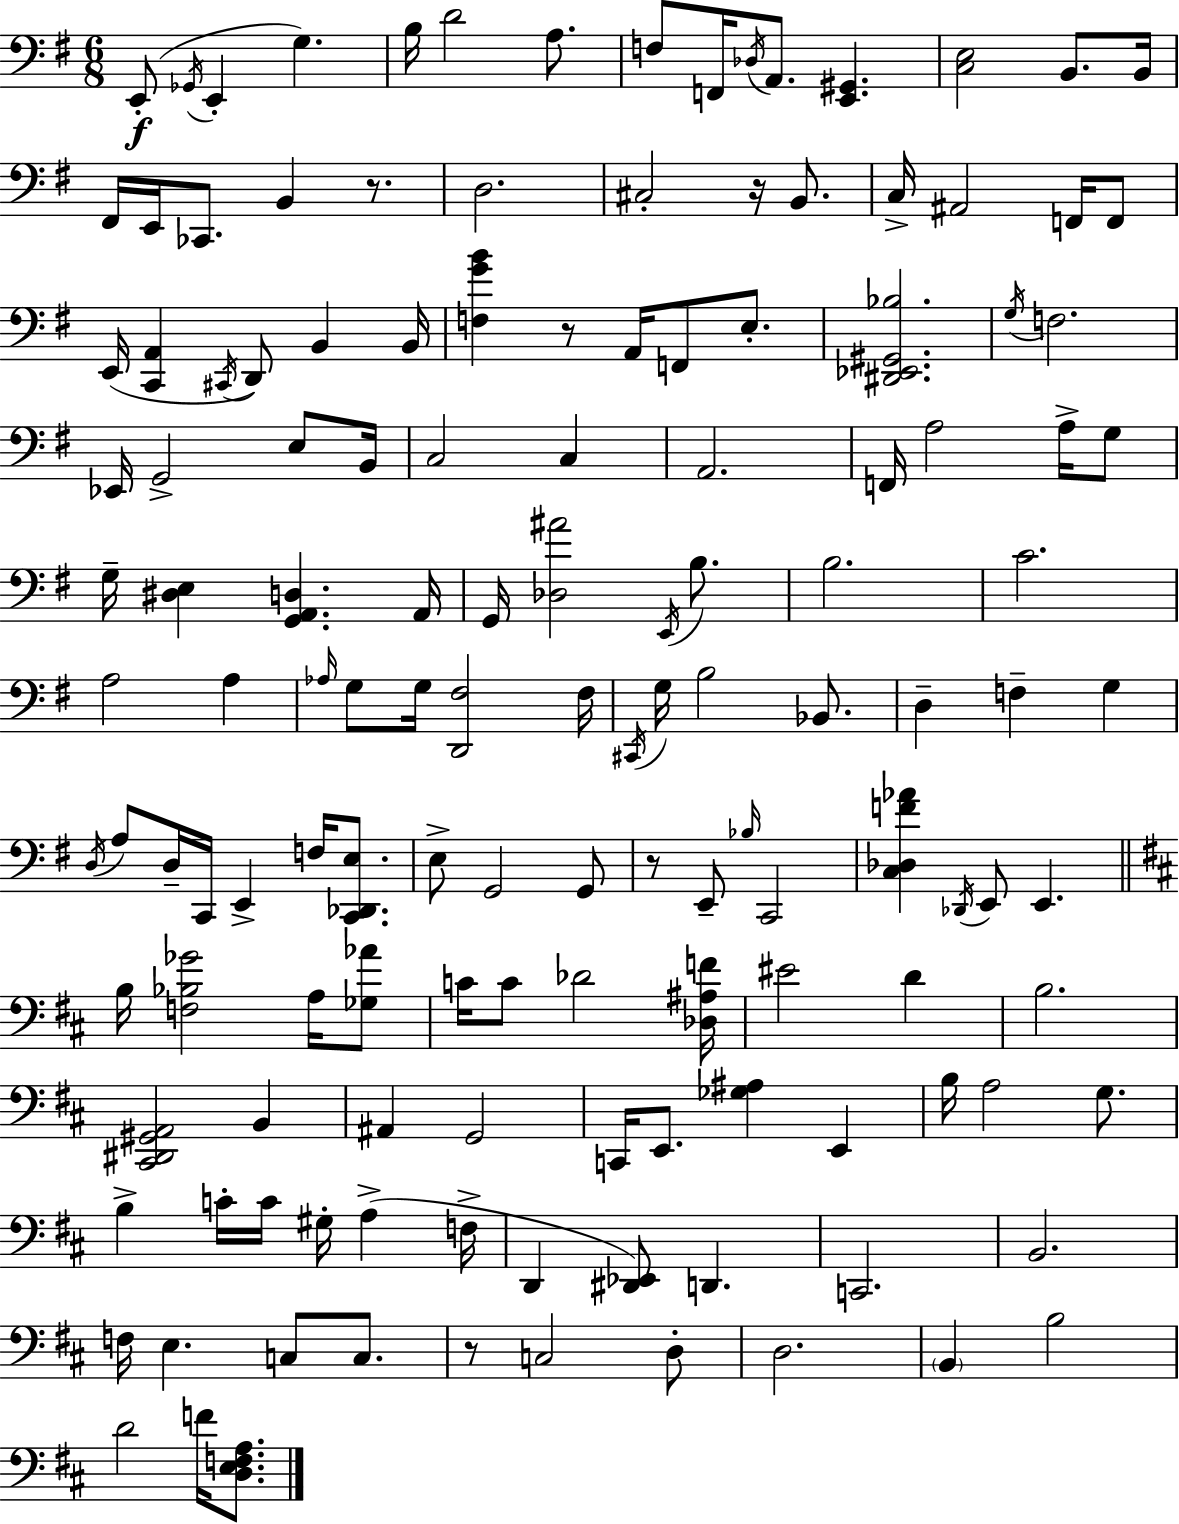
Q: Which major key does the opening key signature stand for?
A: G major